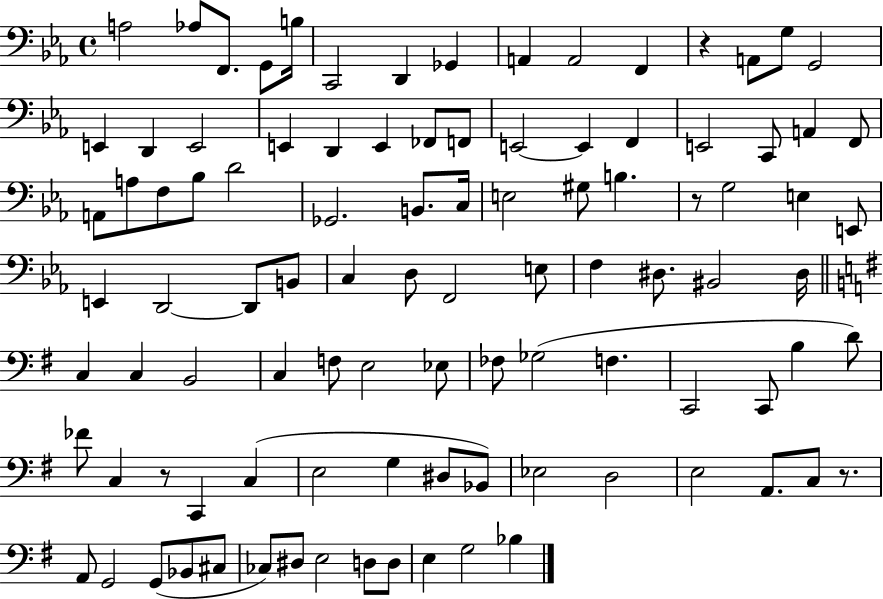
A3/h Ab3/e F2/e. G2/e B3/s C2/h D2/q Gb2/q A2/q A2/h F2/q R/q A2/e G3/e G2/h E2/q D2/q E2/h E2/q D2/q E2/q Fb2/e F2/e E2/h E2/q F2/q E2/h C2/e A2/q F2/e A2/e A3/e F3/e Bb3/e D4/h Gb2/h. B2/e. C3/s E3/h G#3/e B3/q. R/e G3/h E3/q E2/e E2/q D2/h D2/e B2/e C3/q D3/e F2/h E3/e F3/q D#3/e. B#2/h D#3/s C3/q C3/q B2/h C3/q F3/e E3/h Eb3/e Fb3/e Gb3/h F3/q. C2/h C2/e B3/q D4/e Fb4/e C3/q R/e C2/q C3/q E3/h G3/q D#3/e Bb2/e Eb3/h D3/h E3/h A2/e. C3/e R/e. A2/e G2/h G2/e Bb2/e C#3/e Cb3/e D#3/e E3/h D3/e D3/e E3/q G3/h Bb3/q